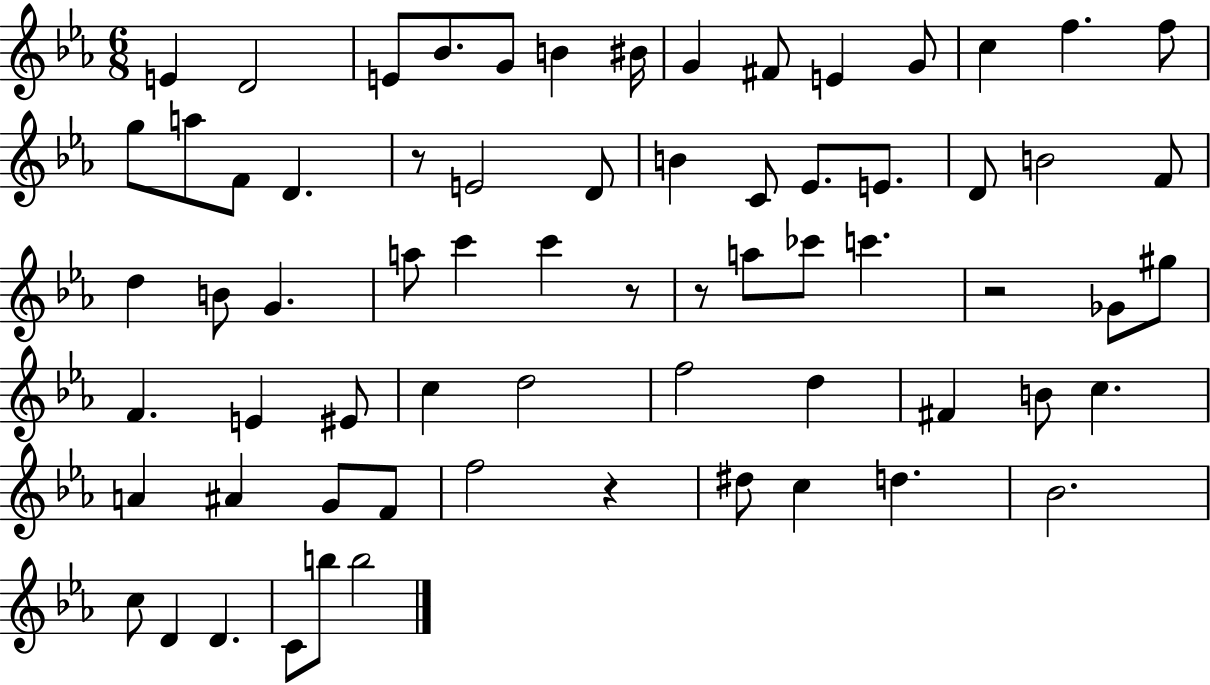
{
  \clef treble
  \numericTimeSignature
  \time 6/8
  \key ees \major
  e'4 d'2 | e'8 bes'8. g'8 b'4 bis'16 | g'4 fis'8 e'4 g'8 | c''4 f''4. f''8 | \break g''8 a''8 f'8 d'4. | r8 e'2 d'8 | b'4 c'8 ees'8. e'8. | d'8 b'2 f'8 | \break d''4 b'8 g'4. | a''8 c'''4 c'''4 r8 | r8 a''8 ces'''8 c'''4. | r2 ges'8 gis''8 | \break f'4. e'4 eis'8 | c''4 d''2 | f''2 d''4 | fis'4 b'8 c''4. | \break a'4 ais'4 g'8 f'8 | f''2 r4 | dis''8 c''4 d''4. | bes'2. | \break c''8 d'4 d'4. | c'8 b''8 b''2 | \bar "|."
}